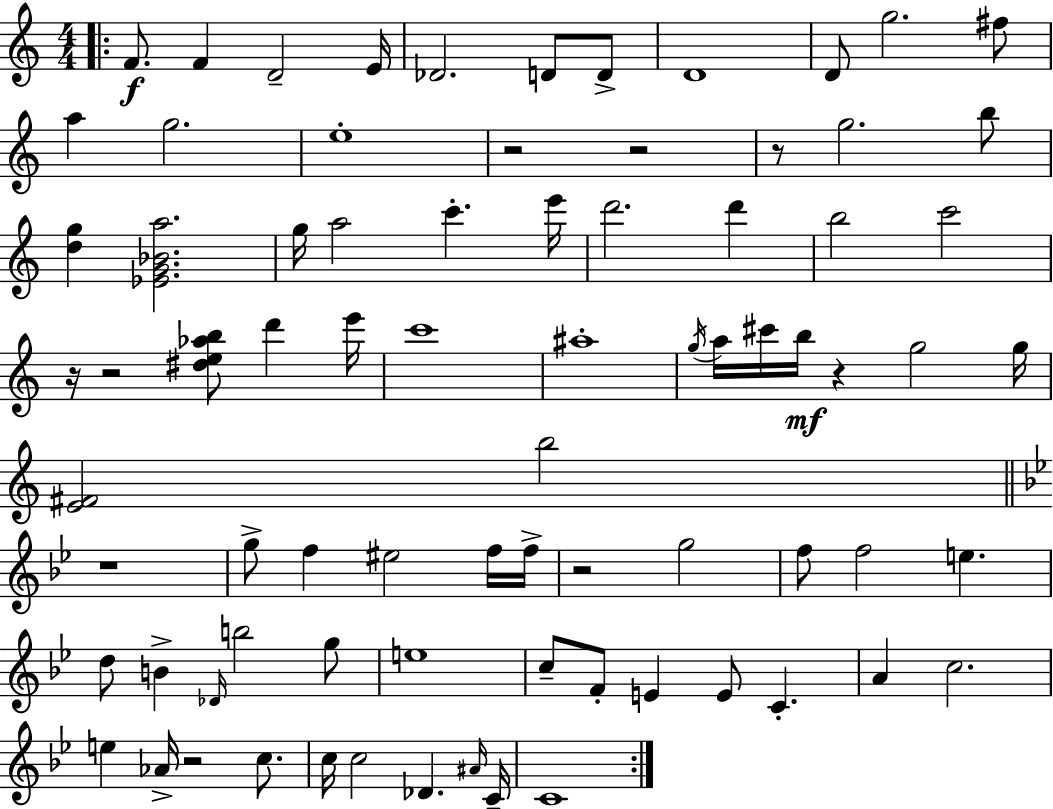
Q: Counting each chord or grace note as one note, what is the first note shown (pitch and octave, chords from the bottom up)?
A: F4